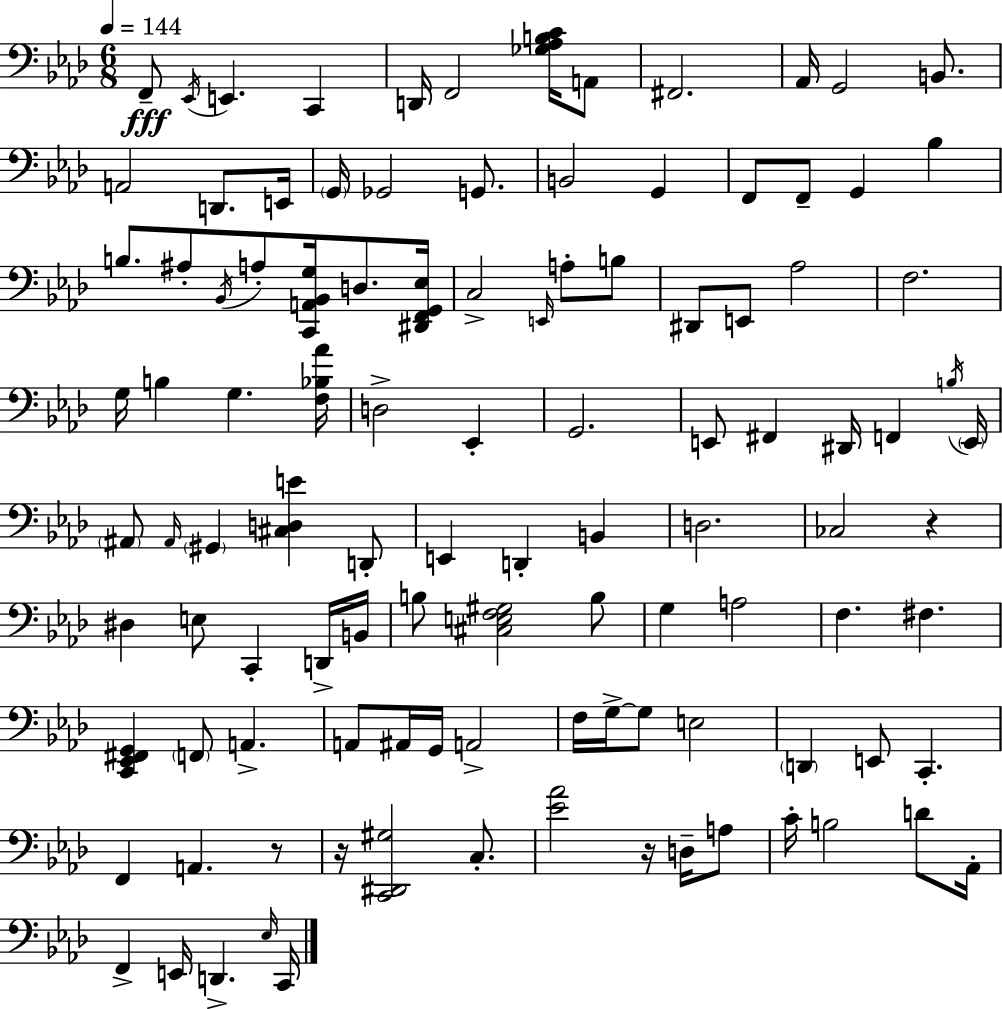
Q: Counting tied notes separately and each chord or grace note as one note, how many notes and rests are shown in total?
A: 108